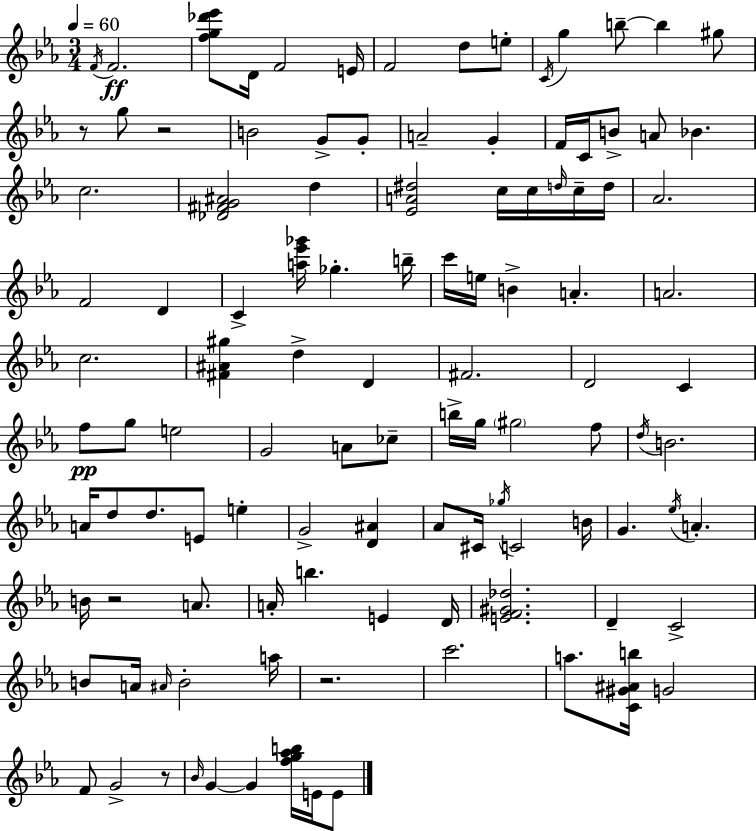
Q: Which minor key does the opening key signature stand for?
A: C minor